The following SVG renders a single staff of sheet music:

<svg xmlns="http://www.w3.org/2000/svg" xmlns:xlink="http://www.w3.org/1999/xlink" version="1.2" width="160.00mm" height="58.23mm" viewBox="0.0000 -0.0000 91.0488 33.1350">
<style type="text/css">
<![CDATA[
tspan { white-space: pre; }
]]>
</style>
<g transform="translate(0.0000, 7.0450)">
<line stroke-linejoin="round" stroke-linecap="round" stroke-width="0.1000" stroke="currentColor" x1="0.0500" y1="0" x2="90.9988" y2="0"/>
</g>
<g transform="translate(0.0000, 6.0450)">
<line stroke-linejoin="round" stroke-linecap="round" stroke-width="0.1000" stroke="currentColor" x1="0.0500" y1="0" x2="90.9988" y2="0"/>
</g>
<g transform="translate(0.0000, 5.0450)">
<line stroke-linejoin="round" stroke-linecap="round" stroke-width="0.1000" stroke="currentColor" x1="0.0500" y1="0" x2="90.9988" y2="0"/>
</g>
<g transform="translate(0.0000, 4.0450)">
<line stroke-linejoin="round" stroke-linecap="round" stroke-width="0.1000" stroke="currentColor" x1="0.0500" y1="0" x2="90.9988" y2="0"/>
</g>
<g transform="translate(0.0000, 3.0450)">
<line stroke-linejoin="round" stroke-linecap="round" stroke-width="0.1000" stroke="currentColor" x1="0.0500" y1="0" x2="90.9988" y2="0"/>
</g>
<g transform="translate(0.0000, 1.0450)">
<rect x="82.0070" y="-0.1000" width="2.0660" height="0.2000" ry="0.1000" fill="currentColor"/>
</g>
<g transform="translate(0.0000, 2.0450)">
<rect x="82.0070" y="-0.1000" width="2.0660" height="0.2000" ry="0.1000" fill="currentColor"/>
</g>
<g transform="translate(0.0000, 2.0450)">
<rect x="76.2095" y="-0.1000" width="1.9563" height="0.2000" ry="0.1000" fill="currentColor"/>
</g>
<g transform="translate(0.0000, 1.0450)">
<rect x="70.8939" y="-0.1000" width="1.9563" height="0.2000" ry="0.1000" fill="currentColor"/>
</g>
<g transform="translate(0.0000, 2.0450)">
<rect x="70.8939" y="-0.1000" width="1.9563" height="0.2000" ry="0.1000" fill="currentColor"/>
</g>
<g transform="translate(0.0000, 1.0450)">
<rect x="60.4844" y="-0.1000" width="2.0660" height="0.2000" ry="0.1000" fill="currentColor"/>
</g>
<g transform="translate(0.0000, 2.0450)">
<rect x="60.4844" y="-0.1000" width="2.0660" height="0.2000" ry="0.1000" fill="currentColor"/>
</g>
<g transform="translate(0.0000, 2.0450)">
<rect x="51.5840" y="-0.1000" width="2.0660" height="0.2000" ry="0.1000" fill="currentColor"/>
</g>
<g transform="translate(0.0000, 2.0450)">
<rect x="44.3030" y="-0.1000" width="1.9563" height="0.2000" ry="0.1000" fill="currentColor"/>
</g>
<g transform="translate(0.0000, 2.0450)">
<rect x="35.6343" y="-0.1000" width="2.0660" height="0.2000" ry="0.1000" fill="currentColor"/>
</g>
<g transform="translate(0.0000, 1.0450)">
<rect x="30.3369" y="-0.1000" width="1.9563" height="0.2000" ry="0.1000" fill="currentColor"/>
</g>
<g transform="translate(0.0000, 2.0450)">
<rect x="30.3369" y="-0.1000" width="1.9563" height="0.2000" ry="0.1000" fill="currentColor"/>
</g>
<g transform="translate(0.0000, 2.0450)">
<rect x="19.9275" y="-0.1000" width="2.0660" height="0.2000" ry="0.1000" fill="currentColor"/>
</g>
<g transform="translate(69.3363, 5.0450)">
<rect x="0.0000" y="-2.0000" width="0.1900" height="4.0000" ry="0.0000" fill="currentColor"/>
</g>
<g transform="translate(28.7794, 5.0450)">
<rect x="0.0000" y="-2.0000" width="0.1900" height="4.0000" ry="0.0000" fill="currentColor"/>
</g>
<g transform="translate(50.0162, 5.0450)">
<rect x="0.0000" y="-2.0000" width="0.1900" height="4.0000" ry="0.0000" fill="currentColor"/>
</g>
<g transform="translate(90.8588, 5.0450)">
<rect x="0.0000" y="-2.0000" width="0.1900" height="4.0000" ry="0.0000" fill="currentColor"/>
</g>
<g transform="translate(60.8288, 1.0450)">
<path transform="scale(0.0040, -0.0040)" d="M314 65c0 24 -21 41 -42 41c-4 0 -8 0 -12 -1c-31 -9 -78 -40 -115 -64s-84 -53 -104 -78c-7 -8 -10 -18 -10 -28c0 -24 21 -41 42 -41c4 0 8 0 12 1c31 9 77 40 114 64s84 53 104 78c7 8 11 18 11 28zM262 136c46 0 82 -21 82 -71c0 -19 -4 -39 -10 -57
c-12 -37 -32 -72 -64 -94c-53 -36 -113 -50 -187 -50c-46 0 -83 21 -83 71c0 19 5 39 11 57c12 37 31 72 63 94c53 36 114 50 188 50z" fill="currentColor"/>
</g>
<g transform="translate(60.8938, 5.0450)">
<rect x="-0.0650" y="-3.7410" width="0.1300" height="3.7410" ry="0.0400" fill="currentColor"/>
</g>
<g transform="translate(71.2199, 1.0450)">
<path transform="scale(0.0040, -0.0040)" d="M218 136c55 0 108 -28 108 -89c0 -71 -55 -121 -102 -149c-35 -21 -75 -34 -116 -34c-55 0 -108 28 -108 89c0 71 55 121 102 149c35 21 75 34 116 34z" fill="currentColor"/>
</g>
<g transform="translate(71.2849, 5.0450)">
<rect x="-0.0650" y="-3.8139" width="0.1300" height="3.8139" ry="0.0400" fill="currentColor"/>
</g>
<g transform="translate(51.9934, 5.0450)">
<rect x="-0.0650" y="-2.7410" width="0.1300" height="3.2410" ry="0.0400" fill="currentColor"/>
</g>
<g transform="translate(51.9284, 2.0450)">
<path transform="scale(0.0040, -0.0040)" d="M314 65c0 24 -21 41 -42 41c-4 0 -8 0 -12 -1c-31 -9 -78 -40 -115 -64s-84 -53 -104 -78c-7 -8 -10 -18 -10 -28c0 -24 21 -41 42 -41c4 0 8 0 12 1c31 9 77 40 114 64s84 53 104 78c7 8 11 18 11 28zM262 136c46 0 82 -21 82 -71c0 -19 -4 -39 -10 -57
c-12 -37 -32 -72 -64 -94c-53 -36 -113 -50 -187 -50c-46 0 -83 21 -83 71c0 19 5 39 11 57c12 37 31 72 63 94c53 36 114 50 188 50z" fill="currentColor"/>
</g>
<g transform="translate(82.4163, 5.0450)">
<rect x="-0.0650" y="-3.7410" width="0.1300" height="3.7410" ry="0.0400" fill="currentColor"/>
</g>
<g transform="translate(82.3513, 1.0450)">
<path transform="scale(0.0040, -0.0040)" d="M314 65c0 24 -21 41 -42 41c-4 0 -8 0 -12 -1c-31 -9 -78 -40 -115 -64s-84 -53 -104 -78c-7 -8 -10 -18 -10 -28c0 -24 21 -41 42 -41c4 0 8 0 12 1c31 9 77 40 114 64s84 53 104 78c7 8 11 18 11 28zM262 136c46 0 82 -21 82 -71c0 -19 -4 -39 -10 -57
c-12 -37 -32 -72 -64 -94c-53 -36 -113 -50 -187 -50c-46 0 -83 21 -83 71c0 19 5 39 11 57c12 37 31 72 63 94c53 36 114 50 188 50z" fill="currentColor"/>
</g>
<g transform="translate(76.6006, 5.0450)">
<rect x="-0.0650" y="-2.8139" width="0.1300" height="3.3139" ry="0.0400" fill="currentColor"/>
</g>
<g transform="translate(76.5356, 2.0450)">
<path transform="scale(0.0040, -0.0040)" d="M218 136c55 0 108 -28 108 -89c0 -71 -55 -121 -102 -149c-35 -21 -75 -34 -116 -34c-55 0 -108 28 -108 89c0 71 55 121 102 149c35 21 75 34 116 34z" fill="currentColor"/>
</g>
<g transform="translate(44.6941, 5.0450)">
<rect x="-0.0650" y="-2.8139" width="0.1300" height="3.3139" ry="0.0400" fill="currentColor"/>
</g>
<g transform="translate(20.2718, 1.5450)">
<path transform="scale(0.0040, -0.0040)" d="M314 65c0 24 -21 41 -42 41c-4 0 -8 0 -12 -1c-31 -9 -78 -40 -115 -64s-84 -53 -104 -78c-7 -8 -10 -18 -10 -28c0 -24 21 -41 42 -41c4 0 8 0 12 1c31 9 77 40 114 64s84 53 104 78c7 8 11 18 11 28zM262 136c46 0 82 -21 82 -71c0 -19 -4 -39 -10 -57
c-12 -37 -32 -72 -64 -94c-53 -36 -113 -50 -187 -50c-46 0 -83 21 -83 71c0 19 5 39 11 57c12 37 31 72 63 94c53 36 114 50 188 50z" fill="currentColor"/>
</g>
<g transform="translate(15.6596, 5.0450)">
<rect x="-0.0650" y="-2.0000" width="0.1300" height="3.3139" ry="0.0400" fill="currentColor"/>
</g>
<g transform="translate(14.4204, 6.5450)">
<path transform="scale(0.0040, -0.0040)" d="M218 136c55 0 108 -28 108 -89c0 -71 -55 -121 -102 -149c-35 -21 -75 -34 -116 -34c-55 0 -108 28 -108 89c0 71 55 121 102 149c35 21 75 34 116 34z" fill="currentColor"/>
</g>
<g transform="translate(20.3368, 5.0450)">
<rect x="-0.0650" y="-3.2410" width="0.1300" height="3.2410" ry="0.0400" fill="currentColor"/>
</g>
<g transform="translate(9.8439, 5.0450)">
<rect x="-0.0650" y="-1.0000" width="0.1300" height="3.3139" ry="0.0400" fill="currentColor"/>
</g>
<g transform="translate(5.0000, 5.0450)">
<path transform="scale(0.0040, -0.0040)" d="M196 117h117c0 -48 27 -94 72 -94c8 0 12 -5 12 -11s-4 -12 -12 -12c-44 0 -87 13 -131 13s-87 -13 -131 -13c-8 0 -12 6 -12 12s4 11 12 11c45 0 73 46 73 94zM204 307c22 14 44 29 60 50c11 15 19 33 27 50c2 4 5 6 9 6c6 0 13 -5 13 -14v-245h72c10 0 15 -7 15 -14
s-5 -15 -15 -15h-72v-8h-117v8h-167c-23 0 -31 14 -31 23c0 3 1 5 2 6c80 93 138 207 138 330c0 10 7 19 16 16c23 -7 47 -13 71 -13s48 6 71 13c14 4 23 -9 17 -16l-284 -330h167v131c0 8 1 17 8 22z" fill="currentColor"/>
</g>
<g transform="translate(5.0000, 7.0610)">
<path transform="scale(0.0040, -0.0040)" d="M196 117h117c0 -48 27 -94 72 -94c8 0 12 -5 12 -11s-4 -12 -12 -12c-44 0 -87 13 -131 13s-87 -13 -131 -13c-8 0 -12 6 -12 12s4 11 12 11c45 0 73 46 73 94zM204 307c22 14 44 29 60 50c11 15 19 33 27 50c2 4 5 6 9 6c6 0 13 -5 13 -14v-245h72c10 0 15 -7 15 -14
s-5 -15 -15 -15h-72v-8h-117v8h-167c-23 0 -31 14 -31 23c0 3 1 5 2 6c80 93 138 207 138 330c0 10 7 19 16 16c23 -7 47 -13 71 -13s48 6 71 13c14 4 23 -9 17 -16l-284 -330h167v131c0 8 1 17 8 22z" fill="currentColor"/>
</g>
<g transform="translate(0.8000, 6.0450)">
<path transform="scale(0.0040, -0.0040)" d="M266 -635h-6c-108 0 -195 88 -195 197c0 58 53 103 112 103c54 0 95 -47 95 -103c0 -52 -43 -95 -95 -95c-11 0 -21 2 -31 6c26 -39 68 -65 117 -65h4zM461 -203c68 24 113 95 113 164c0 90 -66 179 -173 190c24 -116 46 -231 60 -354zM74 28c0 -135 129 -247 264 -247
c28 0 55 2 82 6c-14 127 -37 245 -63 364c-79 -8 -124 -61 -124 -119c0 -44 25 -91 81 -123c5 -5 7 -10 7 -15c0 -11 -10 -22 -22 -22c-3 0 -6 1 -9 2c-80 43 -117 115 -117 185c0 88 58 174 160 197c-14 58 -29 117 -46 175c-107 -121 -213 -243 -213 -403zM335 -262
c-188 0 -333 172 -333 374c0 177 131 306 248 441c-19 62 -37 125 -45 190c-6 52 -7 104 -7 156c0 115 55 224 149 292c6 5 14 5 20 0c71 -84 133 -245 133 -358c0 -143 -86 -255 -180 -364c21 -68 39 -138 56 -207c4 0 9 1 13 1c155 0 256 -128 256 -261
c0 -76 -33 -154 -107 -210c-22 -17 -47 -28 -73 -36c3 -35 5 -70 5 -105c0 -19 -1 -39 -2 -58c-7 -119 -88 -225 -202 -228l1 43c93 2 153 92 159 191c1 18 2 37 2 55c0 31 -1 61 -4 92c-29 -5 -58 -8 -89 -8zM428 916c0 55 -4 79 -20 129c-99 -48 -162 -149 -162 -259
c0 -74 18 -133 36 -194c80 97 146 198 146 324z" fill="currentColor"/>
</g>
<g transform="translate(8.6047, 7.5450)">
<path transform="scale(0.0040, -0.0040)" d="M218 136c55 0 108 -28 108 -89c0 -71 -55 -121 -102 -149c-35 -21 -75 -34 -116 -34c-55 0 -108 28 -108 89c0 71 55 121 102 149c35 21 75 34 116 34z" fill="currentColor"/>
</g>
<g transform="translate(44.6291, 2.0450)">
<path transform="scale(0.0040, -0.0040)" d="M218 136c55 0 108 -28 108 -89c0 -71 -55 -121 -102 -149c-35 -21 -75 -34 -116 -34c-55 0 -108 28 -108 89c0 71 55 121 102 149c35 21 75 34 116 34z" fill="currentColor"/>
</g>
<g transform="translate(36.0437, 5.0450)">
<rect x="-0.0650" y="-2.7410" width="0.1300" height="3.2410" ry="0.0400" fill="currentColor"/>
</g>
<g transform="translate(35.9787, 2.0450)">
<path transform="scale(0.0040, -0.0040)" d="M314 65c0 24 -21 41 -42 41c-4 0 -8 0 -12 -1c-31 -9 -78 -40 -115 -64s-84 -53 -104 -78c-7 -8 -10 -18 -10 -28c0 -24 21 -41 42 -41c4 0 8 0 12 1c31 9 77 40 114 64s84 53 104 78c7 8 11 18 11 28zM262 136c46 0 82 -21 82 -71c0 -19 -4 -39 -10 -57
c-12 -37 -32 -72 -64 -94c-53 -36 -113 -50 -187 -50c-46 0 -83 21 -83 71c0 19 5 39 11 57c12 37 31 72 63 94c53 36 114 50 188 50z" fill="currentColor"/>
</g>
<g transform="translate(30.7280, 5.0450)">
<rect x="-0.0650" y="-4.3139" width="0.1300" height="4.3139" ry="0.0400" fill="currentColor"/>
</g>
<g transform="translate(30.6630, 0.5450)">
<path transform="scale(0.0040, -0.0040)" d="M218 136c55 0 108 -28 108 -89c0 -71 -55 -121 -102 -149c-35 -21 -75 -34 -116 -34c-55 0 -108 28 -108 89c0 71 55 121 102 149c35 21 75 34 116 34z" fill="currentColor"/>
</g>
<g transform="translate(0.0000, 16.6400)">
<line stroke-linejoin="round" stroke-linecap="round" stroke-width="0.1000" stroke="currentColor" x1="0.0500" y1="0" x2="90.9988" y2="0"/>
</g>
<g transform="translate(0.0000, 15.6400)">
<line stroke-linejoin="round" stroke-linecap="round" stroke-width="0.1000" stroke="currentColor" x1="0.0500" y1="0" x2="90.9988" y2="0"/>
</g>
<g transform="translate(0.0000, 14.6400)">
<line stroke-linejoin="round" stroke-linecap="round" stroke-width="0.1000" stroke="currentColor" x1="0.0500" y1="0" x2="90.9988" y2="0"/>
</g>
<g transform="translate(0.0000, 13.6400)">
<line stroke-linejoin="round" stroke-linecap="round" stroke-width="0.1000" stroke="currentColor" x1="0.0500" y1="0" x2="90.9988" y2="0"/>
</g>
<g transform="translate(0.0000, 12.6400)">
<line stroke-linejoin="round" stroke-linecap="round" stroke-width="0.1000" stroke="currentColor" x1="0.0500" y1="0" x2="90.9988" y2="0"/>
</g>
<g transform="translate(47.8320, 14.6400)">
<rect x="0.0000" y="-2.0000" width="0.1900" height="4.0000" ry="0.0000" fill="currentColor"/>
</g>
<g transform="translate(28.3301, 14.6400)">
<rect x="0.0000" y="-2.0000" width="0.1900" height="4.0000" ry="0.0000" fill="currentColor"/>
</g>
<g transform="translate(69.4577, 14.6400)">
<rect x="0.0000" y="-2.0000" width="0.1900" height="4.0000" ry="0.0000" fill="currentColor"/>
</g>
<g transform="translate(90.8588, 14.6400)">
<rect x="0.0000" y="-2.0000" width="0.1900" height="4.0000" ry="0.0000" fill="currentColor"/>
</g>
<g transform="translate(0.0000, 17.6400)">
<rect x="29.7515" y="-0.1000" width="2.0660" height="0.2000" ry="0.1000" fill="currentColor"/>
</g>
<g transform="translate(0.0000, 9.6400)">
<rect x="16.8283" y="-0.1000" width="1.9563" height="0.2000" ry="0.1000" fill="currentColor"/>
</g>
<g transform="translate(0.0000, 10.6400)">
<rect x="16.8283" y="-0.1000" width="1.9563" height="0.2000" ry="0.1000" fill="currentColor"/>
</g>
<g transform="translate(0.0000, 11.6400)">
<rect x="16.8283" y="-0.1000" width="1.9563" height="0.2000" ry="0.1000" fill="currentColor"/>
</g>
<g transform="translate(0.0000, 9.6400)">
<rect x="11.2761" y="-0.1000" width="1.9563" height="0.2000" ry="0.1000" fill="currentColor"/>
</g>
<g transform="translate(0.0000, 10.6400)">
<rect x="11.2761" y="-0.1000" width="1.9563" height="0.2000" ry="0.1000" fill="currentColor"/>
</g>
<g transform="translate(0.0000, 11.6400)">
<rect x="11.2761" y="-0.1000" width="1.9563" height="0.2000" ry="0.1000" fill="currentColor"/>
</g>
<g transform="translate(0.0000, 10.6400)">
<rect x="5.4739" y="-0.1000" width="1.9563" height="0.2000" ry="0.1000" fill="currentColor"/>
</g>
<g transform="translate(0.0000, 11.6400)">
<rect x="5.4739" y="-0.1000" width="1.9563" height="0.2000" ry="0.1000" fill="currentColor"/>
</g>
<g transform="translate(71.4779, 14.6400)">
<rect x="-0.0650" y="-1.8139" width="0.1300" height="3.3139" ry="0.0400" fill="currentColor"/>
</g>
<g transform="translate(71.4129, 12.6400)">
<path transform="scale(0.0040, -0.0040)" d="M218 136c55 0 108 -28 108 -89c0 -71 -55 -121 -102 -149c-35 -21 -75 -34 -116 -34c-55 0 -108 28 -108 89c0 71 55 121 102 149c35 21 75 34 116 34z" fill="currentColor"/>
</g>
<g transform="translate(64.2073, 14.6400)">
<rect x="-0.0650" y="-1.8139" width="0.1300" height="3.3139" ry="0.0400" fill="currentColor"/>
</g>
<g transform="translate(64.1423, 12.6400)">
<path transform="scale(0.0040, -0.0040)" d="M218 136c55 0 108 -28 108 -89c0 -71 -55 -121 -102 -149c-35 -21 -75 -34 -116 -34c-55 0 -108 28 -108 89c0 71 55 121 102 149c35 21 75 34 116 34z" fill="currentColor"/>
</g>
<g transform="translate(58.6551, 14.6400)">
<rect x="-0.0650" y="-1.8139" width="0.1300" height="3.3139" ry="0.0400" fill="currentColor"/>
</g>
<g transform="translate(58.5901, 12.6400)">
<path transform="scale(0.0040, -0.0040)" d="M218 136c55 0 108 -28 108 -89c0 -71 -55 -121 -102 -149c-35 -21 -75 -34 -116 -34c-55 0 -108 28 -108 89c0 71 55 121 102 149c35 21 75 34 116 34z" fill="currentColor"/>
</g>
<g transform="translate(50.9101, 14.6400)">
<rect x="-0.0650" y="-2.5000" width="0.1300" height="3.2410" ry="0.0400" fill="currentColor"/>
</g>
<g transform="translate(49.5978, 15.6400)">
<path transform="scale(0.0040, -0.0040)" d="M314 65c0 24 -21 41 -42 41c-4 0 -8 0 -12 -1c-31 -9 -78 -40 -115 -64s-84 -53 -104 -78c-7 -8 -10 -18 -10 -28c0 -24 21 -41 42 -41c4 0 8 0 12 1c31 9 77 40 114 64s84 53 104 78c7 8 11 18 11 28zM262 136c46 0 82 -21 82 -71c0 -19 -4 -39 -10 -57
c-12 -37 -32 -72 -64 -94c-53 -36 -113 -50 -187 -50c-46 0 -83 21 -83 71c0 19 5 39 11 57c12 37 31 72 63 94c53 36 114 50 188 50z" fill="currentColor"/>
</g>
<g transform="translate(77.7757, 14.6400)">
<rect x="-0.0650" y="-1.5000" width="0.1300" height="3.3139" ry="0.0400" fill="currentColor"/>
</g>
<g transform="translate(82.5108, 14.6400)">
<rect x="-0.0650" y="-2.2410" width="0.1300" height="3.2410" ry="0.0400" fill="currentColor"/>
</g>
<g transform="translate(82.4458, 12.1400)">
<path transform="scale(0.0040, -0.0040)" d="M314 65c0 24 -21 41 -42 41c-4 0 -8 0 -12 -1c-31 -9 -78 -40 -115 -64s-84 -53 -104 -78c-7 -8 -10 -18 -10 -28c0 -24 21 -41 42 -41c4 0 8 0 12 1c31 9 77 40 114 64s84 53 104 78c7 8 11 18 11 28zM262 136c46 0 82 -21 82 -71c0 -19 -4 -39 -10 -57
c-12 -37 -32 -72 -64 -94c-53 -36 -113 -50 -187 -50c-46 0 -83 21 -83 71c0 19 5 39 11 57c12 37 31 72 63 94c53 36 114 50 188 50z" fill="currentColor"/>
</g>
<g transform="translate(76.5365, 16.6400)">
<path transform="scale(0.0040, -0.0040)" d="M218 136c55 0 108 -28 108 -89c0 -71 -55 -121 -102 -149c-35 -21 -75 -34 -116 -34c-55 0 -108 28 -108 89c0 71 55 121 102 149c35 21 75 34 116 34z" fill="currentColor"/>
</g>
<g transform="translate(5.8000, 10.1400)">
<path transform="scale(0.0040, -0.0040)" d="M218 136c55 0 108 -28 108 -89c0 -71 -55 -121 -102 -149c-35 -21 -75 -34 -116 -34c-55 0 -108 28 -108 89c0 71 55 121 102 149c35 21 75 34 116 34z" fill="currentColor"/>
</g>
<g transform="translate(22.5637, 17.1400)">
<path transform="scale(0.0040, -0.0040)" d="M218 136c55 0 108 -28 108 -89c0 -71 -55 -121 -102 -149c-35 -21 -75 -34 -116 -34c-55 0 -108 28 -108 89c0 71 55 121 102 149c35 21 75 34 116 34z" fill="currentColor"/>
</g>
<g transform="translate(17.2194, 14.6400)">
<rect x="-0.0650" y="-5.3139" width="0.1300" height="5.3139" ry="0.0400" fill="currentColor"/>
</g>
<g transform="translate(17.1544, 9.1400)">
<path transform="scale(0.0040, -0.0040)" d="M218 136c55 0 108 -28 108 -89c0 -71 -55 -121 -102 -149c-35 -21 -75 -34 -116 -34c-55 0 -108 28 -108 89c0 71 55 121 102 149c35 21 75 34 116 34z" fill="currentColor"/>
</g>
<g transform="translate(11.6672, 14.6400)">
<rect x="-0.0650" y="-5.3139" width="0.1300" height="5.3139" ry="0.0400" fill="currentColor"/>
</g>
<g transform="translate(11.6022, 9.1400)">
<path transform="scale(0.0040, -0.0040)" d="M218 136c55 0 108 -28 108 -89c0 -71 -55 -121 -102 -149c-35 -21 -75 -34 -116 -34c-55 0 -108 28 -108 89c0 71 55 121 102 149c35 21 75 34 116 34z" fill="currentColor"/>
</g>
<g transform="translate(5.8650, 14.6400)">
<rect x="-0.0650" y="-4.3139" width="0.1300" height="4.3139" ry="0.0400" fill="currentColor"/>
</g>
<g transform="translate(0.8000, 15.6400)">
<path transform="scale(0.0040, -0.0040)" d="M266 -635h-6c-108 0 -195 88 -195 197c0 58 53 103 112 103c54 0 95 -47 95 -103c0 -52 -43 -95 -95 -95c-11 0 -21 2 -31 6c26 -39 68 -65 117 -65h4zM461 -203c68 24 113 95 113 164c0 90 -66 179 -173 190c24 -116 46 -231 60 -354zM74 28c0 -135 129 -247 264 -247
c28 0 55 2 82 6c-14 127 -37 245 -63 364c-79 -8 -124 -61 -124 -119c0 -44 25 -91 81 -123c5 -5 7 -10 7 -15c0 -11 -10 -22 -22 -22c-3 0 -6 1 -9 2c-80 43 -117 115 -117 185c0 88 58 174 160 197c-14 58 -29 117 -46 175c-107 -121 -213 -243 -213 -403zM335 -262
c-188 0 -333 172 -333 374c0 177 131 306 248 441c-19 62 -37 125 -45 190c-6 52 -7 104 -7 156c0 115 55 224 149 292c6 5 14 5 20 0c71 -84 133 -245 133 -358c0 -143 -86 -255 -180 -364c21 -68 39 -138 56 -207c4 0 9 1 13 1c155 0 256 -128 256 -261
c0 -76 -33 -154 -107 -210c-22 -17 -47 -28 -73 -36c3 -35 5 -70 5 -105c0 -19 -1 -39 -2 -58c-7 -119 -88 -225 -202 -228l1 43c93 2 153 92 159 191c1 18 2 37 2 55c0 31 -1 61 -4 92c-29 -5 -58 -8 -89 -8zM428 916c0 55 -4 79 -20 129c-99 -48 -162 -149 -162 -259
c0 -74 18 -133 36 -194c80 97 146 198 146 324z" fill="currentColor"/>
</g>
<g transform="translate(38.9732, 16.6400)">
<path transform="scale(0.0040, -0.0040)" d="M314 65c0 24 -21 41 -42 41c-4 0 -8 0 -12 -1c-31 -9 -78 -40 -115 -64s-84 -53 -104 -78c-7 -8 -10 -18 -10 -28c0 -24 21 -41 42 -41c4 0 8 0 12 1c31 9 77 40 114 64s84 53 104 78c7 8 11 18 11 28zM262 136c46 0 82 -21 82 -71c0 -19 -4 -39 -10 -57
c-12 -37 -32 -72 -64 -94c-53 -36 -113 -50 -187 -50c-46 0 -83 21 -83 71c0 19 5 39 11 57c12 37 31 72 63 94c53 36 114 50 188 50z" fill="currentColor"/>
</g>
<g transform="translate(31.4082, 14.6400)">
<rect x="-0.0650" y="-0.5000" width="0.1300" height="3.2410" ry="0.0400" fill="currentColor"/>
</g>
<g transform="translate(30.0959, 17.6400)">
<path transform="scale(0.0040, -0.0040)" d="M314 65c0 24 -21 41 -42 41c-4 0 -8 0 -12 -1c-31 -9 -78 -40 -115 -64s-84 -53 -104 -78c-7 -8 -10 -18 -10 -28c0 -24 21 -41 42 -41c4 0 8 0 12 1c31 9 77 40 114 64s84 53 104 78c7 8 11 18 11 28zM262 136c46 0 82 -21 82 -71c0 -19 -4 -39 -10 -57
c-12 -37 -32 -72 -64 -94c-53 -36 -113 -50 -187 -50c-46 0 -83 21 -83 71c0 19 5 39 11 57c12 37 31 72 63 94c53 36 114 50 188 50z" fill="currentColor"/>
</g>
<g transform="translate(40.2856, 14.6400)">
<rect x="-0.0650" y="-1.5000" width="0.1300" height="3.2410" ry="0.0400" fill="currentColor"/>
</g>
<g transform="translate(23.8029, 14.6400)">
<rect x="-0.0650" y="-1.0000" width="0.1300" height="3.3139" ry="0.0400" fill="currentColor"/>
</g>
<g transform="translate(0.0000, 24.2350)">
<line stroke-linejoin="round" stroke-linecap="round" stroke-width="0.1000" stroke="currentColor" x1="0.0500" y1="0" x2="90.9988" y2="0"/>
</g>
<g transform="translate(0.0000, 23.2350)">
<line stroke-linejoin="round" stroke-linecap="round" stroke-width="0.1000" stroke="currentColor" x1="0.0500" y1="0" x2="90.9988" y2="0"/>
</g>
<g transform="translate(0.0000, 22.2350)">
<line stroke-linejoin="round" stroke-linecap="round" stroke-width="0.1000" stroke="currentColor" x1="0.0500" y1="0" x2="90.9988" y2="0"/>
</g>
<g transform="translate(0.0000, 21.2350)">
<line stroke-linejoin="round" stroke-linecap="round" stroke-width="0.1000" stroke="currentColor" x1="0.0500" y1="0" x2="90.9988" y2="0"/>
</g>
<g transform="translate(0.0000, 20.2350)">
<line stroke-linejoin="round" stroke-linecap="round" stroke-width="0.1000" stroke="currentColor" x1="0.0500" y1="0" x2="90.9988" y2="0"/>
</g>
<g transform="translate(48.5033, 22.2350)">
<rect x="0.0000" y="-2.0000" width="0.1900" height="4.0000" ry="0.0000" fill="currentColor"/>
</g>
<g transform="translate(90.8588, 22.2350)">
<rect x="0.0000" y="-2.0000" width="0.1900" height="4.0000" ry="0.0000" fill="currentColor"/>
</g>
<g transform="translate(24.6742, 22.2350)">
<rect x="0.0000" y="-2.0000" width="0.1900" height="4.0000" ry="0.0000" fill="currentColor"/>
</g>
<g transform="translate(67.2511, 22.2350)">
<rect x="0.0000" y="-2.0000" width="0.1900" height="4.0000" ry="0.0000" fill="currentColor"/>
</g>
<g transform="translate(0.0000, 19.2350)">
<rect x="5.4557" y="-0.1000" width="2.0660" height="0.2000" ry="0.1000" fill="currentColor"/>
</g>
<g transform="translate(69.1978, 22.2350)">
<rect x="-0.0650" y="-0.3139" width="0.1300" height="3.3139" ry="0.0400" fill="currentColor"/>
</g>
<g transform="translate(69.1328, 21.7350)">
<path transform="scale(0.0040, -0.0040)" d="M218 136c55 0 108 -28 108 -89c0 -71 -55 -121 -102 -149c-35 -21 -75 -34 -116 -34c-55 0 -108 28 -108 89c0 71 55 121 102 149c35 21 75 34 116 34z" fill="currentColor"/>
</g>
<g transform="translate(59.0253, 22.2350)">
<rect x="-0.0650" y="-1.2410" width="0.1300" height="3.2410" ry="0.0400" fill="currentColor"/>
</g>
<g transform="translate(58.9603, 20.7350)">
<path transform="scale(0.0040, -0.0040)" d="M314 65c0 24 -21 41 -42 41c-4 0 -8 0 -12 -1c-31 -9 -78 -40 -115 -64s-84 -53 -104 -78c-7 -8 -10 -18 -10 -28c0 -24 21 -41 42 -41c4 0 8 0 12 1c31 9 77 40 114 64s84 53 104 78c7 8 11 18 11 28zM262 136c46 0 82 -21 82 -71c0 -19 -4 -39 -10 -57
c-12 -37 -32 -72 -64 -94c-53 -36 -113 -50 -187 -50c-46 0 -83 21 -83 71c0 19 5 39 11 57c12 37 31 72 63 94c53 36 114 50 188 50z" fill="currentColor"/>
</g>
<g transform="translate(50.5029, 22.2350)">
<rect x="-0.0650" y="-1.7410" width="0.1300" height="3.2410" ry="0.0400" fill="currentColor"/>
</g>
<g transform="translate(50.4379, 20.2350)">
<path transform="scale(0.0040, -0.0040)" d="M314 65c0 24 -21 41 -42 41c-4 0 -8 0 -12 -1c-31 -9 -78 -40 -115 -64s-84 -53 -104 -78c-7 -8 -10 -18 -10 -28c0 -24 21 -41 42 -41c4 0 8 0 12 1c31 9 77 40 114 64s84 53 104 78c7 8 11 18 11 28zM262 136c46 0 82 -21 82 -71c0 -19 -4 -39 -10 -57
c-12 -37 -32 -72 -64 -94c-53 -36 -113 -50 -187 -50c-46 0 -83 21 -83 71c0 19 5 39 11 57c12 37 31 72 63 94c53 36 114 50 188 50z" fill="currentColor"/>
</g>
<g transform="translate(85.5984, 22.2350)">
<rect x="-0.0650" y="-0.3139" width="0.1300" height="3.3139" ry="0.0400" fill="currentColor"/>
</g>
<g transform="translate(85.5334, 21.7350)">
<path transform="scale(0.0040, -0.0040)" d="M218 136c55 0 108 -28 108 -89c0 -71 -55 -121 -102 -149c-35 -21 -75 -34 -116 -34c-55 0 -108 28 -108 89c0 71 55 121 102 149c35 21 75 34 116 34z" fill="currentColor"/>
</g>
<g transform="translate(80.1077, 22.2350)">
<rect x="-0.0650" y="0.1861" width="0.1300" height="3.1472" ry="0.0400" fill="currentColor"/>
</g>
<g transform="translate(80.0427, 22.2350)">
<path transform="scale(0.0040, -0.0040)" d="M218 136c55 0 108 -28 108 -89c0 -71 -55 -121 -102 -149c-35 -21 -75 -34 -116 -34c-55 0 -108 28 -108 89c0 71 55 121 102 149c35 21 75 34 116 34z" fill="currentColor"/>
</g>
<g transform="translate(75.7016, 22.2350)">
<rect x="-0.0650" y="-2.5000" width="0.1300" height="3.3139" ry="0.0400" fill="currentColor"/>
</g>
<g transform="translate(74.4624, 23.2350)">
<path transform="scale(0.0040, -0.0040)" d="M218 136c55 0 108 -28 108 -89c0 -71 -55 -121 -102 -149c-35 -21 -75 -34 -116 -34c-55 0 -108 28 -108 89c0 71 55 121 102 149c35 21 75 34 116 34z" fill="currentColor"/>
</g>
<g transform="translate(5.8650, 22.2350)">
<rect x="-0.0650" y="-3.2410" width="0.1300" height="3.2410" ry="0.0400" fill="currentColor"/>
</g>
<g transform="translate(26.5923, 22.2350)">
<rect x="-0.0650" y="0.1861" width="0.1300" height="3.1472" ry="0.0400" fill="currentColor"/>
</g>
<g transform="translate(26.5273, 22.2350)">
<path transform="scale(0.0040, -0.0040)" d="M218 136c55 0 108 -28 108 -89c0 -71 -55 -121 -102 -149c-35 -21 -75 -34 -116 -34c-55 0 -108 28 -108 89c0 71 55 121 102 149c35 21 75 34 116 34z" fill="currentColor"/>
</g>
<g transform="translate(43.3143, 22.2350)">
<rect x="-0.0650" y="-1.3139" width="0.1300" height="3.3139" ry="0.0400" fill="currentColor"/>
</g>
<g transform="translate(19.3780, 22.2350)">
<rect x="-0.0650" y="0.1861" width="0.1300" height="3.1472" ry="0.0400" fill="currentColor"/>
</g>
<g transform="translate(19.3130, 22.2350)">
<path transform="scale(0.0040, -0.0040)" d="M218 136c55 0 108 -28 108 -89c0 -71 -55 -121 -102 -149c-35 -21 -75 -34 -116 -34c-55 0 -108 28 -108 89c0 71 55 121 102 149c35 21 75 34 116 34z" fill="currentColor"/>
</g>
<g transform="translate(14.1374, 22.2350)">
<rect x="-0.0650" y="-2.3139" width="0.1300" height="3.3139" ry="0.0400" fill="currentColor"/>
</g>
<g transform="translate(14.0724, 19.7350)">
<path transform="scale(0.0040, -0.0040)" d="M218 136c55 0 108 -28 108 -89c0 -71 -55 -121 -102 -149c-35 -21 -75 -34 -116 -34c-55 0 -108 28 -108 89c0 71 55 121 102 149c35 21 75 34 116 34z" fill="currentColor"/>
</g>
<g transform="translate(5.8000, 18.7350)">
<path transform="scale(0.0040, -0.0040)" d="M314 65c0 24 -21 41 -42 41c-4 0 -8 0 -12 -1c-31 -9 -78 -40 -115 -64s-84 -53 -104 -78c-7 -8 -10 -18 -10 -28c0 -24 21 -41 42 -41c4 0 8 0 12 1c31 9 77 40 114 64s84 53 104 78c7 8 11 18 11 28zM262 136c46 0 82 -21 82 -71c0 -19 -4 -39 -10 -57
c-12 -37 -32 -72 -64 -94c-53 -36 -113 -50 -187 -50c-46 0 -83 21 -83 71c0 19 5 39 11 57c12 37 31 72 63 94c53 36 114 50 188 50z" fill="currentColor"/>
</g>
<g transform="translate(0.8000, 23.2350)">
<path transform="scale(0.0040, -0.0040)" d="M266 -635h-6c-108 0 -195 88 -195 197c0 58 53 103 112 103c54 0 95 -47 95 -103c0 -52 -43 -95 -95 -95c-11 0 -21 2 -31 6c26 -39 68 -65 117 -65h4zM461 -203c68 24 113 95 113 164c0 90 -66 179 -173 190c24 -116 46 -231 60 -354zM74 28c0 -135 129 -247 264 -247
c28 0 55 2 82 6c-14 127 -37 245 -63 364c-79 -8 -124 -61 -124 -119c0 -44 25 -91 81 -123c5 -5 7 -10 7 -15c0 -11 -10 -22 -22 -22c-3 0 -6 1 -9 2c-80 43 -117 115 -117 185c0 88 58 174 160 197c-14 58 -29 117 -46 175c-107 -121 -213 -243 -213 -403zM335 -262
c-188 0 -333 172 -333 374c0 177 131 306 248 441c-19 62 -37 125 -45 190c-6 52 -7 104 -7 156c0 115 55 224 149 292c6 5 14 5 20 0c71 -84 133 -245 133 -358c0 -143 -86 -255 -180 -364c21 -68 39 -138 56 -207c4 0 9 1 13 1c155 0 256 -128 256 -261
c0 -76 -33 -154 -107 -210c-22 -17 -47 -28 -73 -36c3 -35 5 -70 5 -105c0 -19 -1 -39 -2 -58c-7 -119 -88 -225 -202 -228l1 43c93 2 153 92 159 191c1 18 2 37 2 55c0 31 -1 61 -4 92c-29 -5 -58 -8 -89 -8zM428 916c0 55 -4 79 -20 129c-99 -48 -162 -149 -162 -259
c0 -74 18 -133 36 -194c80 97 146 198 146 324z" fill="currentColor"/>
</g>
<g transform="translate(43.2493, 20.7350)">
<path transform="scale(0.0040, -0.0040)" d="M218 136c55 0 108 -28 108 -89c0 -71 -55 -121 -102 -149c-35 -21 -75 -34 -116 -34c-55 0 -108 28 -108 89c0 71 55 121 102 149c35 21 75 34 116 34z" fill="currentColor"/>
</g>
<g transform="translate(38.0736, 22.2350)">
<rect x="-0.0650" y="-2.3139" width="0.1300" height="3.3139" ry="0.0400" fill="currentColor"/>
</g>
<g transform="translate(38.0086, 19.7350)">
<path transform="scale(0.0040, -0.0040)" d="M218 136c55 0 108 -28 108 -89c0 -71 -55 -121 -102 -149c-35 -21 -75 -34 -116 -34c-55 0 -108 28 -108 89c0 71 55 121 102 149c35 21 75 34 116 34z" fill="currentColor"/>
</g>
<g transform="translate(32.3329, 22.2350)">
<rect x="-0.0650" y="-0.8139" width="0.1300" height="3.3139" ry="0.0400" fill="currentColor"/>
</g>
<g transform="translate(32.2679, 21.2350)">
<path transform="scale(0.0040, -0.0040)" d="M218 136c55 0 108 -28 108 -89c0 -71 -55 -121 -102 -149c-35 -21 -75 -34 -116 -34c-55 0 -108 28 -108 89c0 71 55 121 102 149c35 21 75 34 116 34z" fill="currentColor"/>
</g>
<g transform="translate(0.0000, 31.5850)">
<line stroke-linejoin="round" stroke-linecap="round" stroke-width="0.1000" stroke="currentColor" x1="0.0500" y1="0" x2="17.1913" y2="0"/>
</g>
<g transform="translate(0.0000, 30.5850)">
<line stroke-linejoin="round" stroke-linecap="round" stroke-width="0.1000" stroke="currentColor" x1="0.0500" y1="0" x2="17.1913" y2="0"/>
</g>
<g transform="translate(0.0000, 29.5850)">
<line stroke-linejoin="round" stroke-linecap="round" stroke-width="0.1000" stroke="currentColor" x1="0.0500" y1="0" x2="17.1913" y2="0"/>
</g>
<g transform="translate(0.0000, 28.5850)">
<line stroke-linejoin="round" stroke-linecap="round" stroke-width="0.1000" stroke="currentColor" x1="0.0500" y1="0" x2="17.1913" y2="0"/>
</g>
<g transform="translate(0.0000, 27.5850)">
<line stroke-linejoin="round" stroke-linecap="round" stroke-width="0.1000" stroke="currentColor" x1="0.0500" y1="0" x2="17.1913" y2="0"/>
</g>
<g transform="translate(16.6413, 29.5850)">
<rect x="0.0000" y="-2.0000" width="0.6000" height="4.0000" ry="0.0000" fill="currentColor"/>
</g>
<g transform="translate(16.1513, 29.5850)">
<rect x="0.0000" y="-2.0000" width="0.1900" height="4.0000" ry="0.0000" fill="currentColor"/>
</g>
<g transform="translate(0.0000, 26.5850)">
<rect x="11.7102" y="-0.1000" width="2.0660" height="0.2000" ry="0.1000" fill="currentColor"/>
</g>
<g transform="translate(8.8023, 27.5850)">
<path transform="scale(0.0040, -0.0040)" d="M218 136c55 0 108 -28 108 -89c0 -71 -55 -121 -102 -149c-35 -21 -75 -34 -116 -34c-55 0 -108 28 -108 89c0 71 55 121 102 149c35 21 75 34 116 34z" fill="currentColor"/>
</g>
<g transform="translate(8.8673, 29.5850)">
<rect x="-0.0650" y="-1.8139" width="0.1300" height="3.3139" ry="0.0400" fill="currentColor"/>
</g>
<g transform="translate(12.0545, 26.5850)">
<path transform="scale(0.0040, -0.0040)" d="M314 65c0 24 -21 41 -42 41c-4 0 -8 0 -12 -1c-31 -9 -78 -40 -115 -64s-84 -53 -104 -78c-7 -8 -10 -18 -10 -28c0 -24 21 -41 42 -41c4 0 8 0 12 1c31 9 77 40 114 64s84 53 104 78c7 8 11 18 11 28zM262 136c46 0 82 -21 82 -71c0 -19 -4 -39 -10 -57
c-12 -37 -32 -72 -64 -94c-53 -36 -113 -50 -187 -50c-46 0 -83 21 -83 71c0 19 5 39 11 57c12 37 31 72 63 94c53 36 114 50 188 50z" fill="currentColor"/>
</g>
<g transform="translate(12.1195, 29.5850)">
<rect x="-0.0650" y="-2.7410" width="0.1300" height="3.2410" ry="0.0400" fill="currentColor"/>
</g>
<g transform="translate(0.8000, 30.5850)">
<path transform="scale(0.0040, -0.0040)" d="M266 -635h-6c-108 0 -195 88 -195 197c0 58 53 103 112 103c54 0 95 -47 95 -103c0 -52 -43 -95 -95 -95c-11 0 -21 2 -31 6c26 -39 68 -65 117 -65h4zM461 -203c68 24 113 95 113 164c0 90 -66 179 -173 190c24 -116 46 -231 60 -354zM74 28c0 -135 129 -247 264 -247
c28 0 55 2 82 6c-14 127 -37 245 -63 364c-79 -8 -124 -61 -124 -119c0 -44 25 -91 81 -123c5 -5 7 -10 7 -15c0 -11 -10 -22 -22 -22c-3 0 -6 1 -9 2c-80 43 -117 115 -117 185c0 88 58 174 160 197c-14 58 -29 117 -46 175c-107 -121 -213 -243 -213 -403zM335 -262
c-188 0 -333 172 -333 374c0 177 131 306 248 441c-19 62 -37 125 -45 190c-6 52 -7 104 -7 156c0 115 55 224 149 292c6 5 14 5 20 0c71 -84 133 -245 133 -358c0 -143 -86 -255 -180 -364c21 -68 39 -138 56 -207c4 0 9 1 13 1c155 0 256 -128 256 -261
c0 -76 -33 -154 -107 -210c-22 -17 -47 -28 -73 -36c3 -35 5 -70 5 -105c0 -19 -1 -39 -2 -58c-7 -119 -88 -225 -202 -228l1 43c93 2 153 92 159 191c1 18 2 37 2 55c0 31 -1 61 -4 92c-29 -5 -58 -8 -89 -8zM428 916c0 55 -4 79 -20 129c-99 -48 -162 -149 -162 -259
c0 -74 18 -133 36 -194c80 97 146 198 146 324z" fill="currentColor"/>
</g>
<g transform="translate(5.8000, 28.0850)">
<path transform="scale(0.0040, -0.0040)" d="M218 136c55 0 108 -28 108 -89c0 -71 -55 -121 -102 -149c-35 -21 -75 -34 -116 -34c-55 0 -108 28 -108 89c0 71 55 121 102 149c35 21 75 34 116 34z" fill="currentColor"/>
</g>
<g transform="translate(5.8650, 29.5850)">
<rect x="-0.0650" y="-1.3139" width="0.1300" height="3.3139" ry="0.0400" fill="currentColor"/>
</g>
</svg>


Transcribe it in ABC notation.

X:1
T:
M:4/4
L:1/8
K:C
D2 F2 b4 | d'2 a4 a2 | a4 c'4 | c'2 a2 c'4 |
d'2 f'2 f'2 D2 | C4 E4 | G4 f2 f2 | f2 E2 g4 |
b4 g2 B2 | B2 d2 g2 e2 | f4 e4 | c2 G2 B2 c2 |
e2 f2 a4 |]